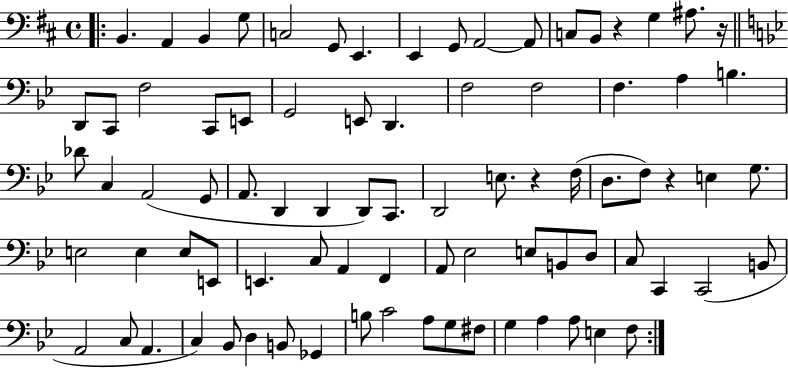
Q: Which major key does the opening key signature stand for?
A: D major